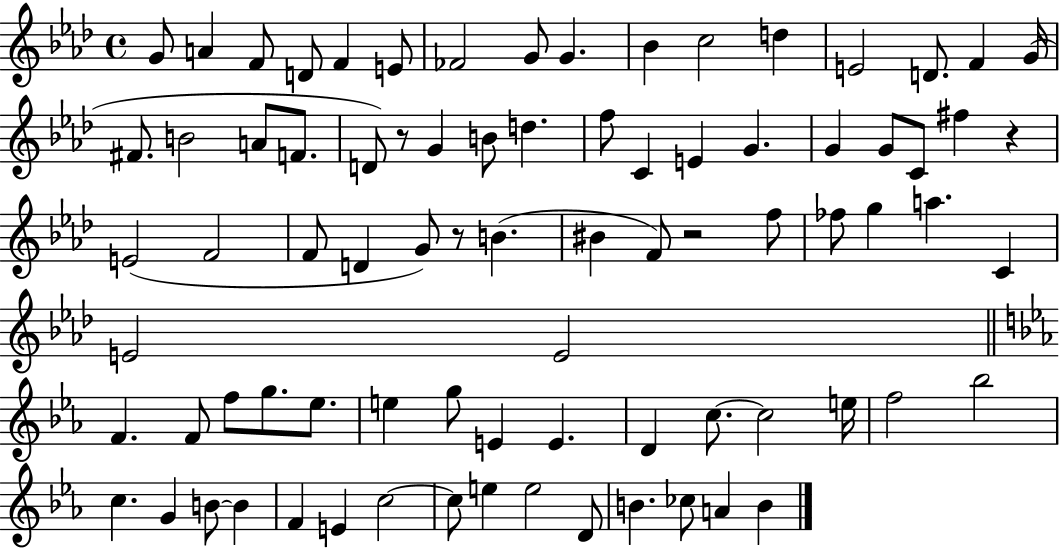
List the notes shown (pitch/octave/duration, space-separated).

G4/e A4/q F4/e D4/e F4/q E4/e Fb4/h G4/e G4/q. Bb4/q C5/h D5/q E4/h D4/e. F4/q G4/s F#4/e. B4/h A4/e F4/e. D4/e R/e G4/q B4/e D5/q. F5/e C4/q E4/q G4/q. G4/q G4/e C4/e F#5/q R/q E4/h F4/h F4/e D4/q G4/e R/e B4/q. B#4/q F4/e R/h F5/e Fb5/e G5/q A5/q. C4/q E4/h E4/h F4/q. F4/e F5/e G5/e. Eb5/e. E5/q G5/e E4/q E4/q. D4/q C5/e. C5/h E5/s F5/h Bb5/h C5/q. G4/q B4/e B4/q F4/q E4/q C5/h C5/e E5/q E5/h D4/e B4/q. Cb5/e A4/q B4/q